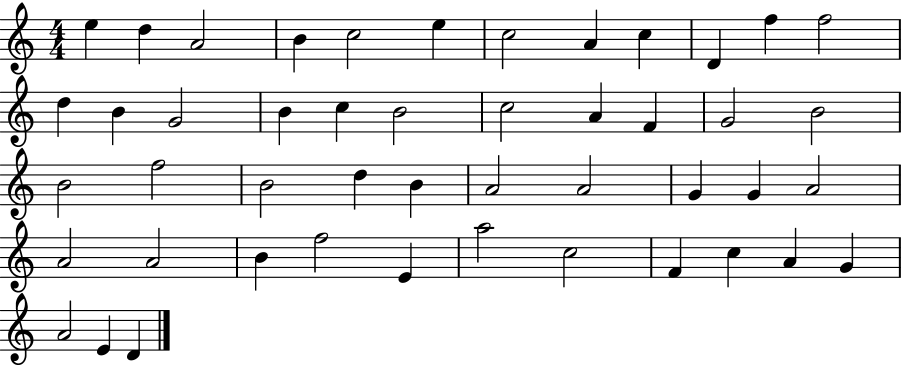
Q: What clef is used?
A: treble